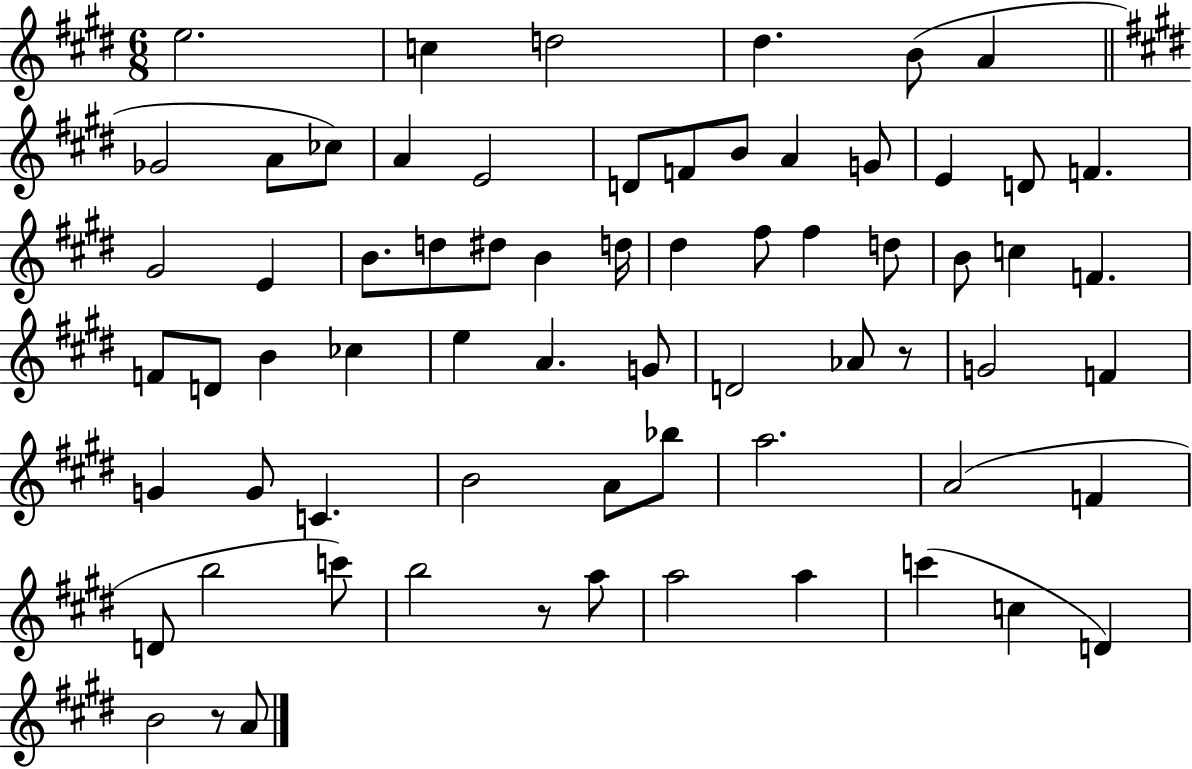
{
  \clef treble
  \numericTimeSignature
  \time 6/8
  \key e \major
  e''2. | c''4 d''2 | dis''4. b'8( a'4 | \bar "||" \break \key e \major ges'2 a'8 ces''8) | a'4 e'2 | d'8 f'8 b'8 a'4 g'8 | e'4 d'8 f'4. | \break gis'2 e'4 | b'8. d''8 dis''8 b'4 d''16 | dis''4 fis''8 fis''4 d''8 | b'8 c''4 f'4. | \break f'8 d'8 b'4 ces''4 | e''4 a'4. g'8 | d'2 aes'8 r8 | g'2 f'4 | \break g'4 g'8 c'4. | b'2 a'8 bes''8 | a''2. | a'2( f'4 | \break d'8 b''2 c'''8) | b''2 r8 a''8 | a''2 a''4 | c'''4( c''4 d'4) | \break b'2 r8 a'8 | \bar "|."
}